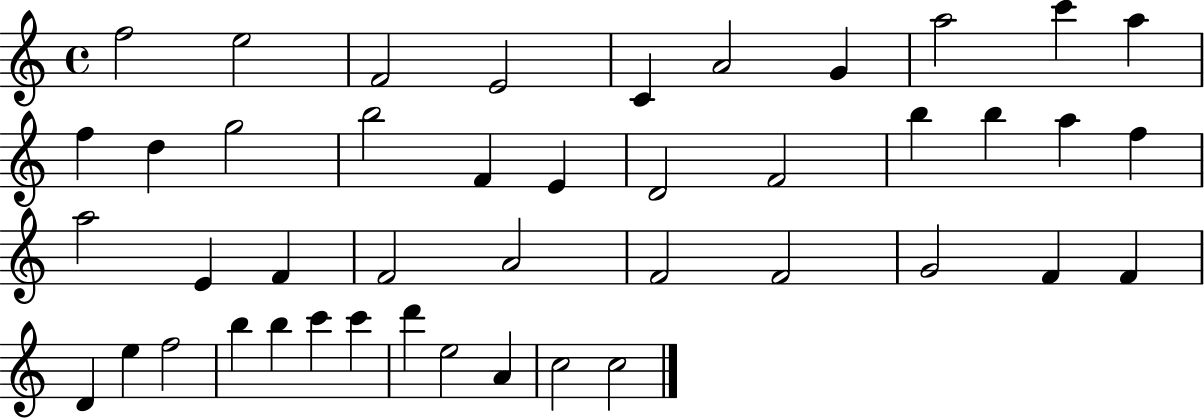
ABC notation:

X:1
T:
M:C
L:1/8
K:C
f4 e4 | F4 E4 | C2 A4 G2 | a4 c'2 a2 |
f2 d2 g4 | b4 F2 E2 | D4 F4 | b2 b2 a2 f2 |
a4 E2 F2 | F4 A4 | F4 F4 | G4 F2 F2 |
D2 e2 f4 | b2 b2 c'2 c'2 | d'2 e4 A2 | c4 c4 |]